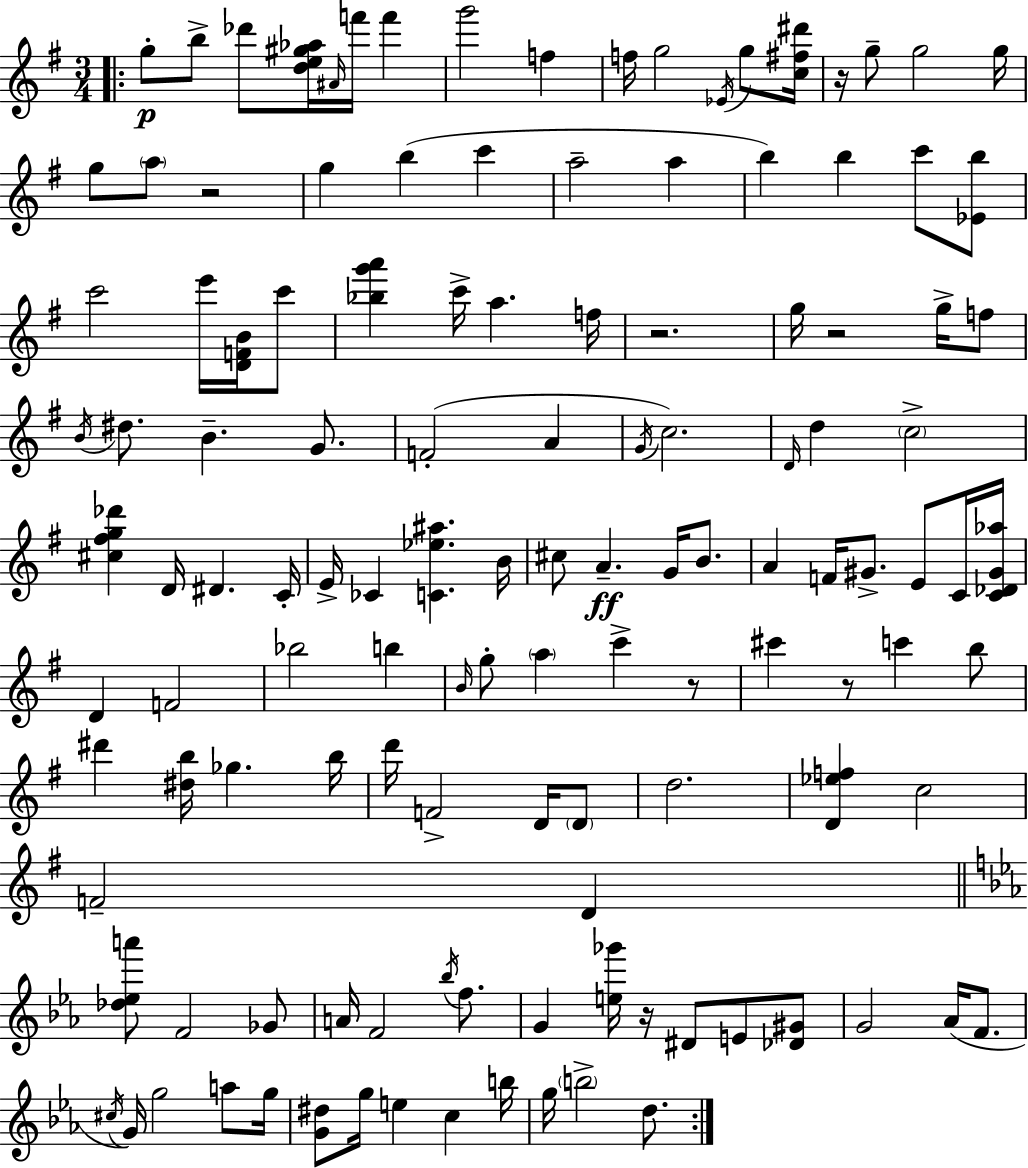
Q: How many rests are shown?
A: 7